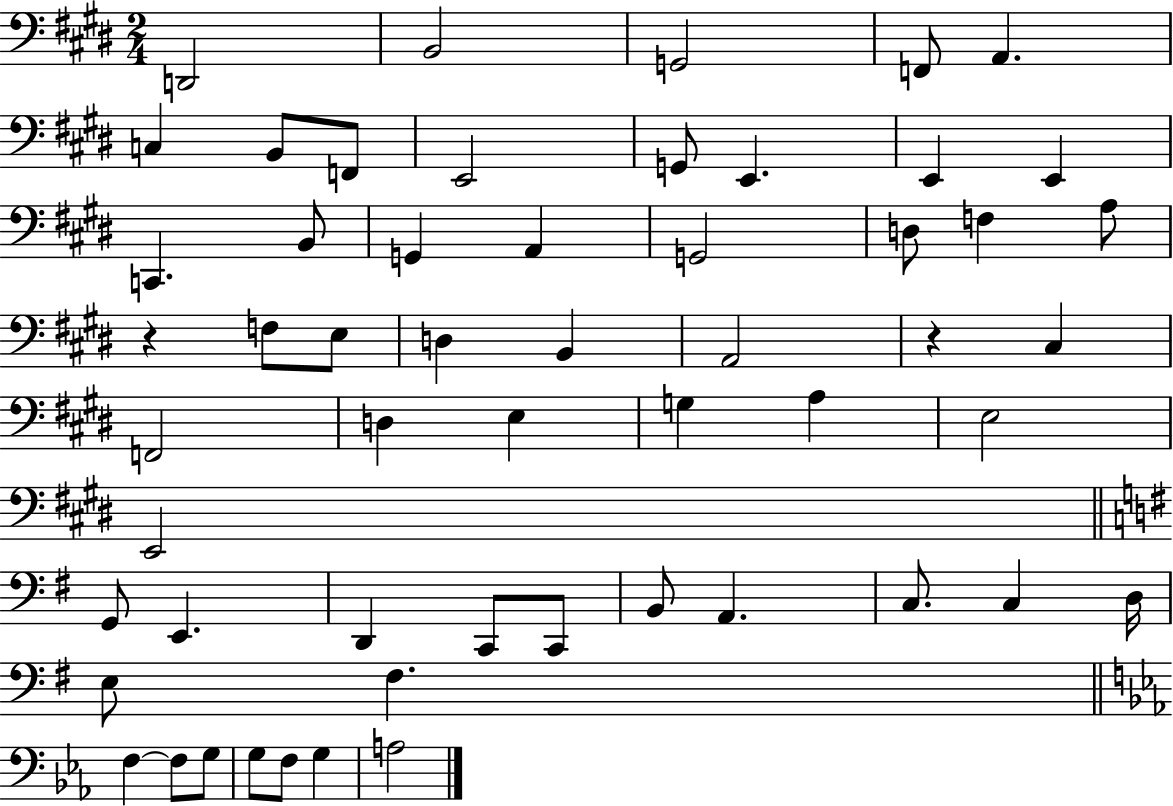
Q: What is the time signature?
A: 2/4